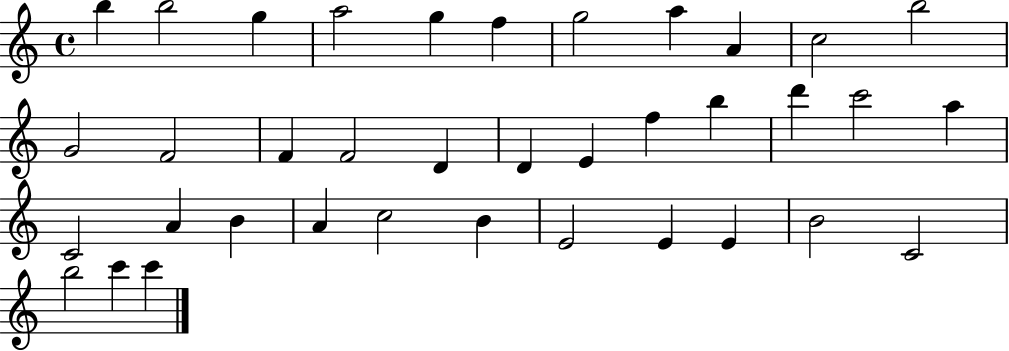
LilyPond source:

{
  \clef treble
  \time 4/4
  \defaultTimeSignature
  \key c \major
  b''4 b''2 g''4 | a''2 g''4 f''4 | g''2 a''4 a'4 | c''2 b''2 | \break g'2 f'2 | f'4 f'2 d'4 | d'4 e'4 f''4 b''4 | d'''4 c'''2 a''4 | \break c'2 a'4 b'4 | a'4 c''2 b'4 | e'2 e'4 e'4 | b'2 c'2 | \break b''2 c'''4 c'''4 | \bar "|."
}